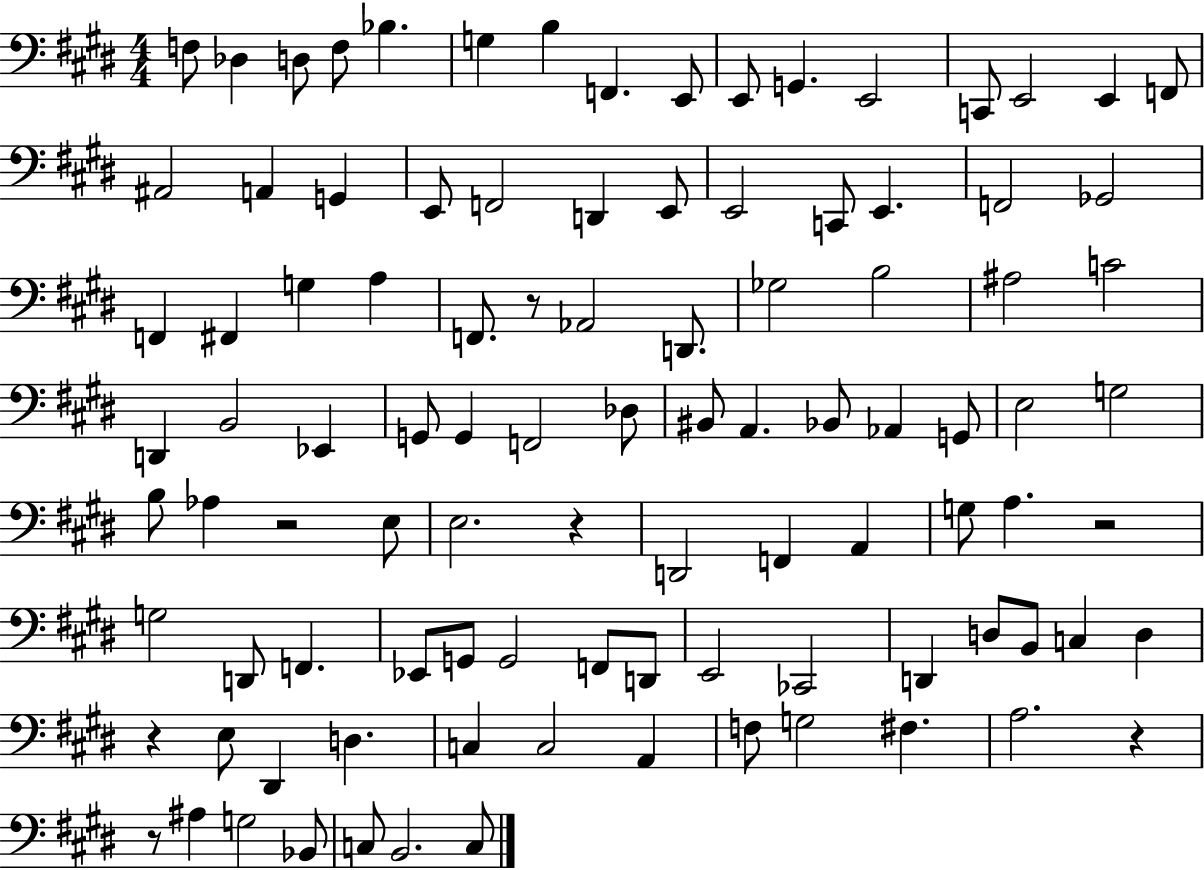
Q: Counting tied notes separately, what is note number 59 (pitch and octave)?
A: F2